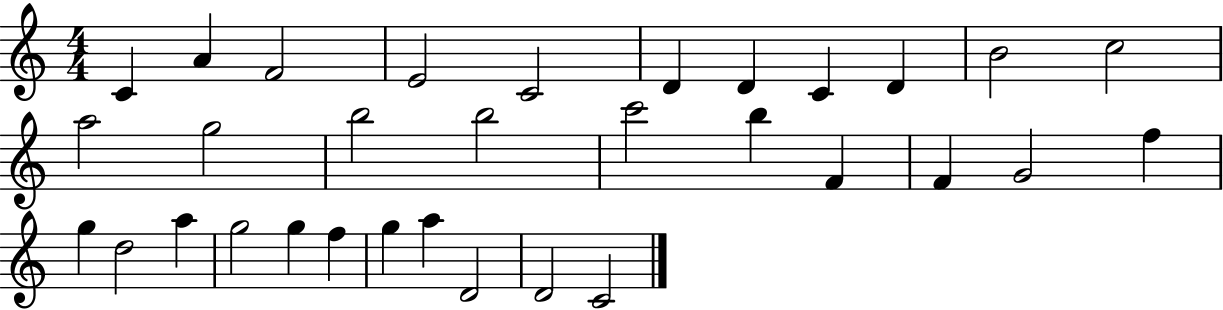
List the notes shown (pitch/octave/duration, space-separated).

C4/q A4/q F4/h E4/h C4/h D4/q D4/q C4/q D4/q B4/h C5/h A5/h G5/h B5/h B5/h C6/h B5/q F4/q F4/q G4/h F5/q G5/q D5/h A5/q G5/h G5/q F5/q G5/q A5/q D4/h D4/h C4/h